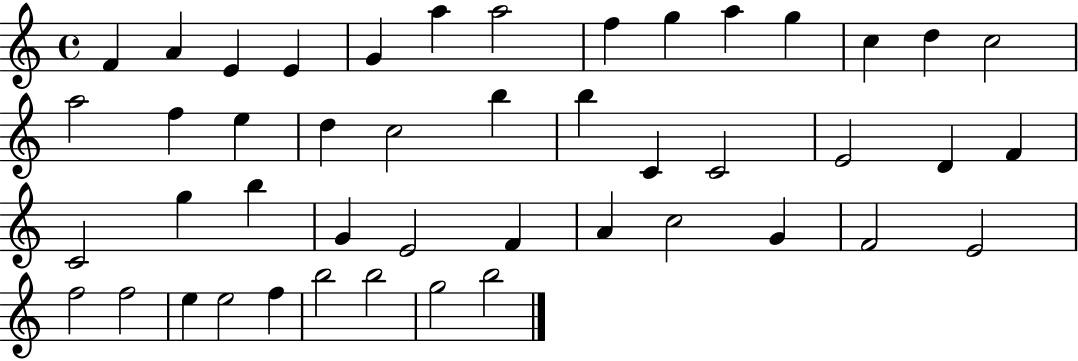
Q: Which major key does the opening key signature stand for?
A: C major